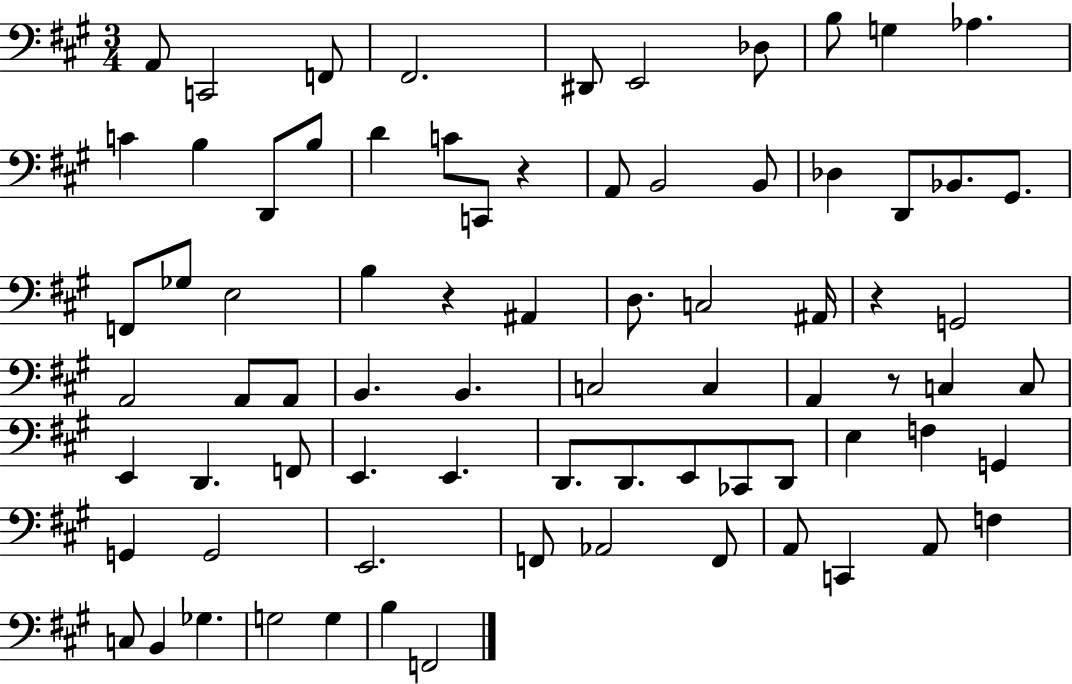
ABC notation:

X:1
T:
M:3/4
L:1/8
K:A clef=bass
A,, =C,,4 =F,, | F,,6 | ^D,, E,,4 _D, | B, =G,2 _A,3 |
=C2 B,2 D,, B, | D2 =C =C,, z2 | A,, B,,4 B,, | _D,2 =D,, _B,,3/2 G,,3/2 |
=F,, _G, E,4 | B,2 z2 ^A,,2 | D,3/2 =C,4 ^A,,/2 | z2 =G,,4 |
A,,4 A,, A,, | B,,3 B,,3 | =C,4 =C,2 | A,,2 z =C,2 =C, |
E,,2 D,,3 =F,, | E,,3 E,,3 | D,,3/2 D,,3/2 E,, _C,, D,, | E,2 =F,2 =G,,2 |
=G,,2 =G,,4 | E,,6 | =F,, _A,,4 =F,, | A,, =C,,2 A,, =F,2 |
=C, B,,2 _G,3 | =G,4 =G,2 | B,2 =F,,4 |]